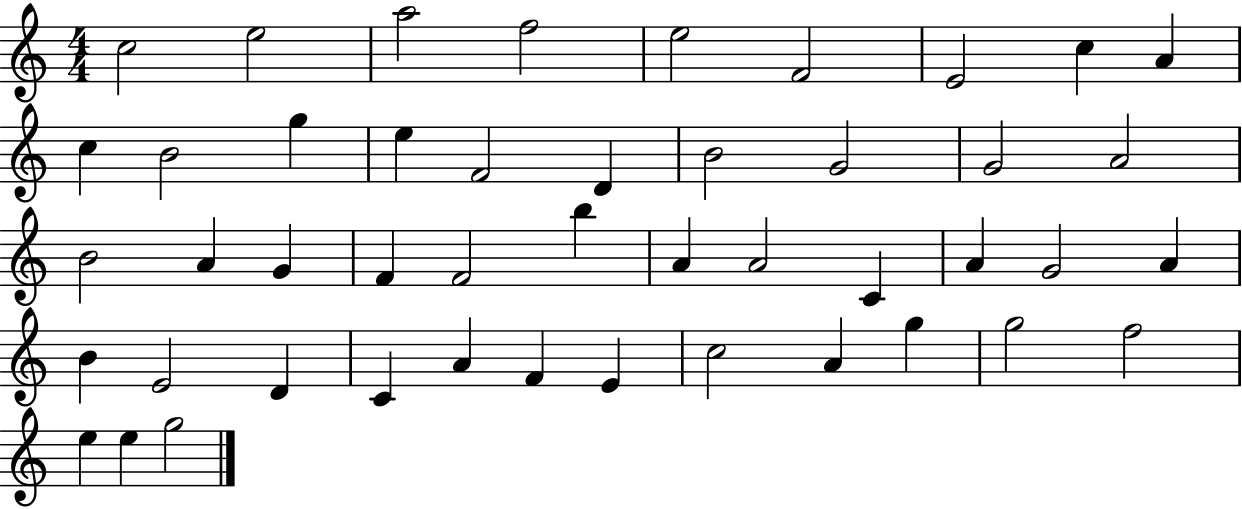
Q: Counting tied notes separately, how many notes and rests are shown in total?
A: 46